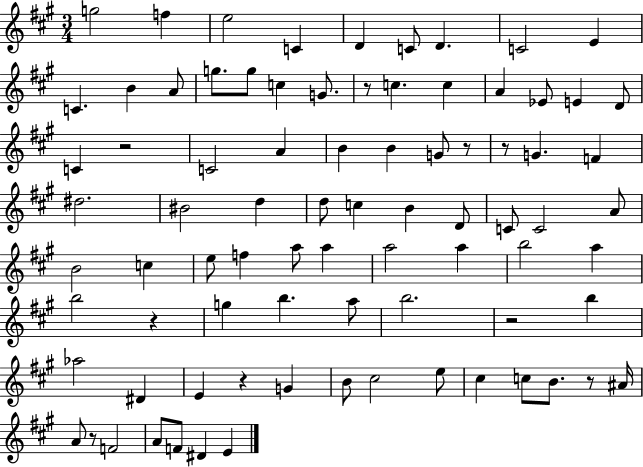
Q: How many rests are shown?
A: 9